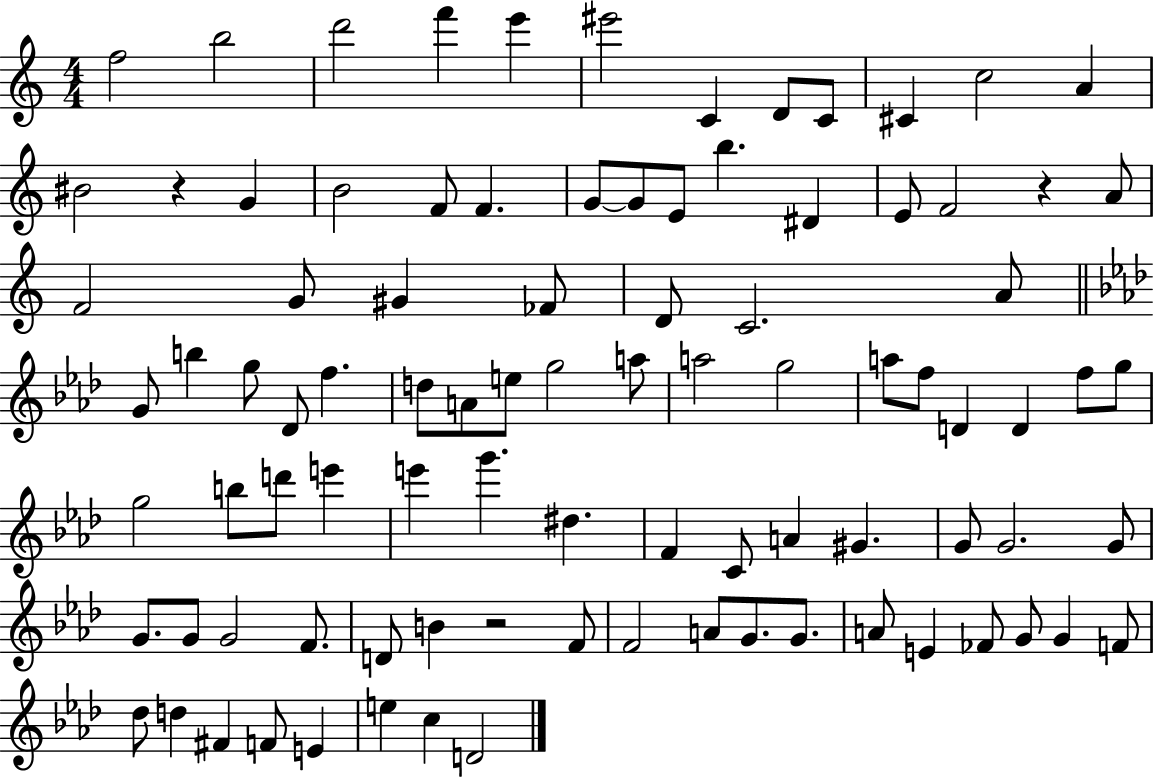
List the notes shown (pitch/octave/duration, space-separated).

F5/h B5/h D6/h F6/q E6/q E#6/h C4/q D4/e C4/e C#4/q C5/h A4/q B#4/h R/q G4/q B4/h F4/e F4/q. G4/e G4/e E4/e B5/q. D#4/q E4/e F4/h R/q A4/e F4/h G4/e G#4/q Fb4/e D4/e C4/h. A4/e G4/e B5/q G5/e Db4/e F5/q. D5/e A4/e E5/e G5/h A5/e A5/h G5/h A5/e F5/e D4/q D4/q F5/e G5/e G5/h B5/e D6/e E6/q E6/q G6/q. D#5/q. F4/q C4/e A4/q G#4/q. G4/e G4/h. G4/e G4/e. G4/e G4/h F4/e. D4/e B4/q R/h F4/e F4/h A4/e G4/e. G4/e. A4/e E4/q Fb4/e G4/e G4/q F4/e Db5/e D5/q F#4/q F4/e E4/q E5/q C5/q D4/h